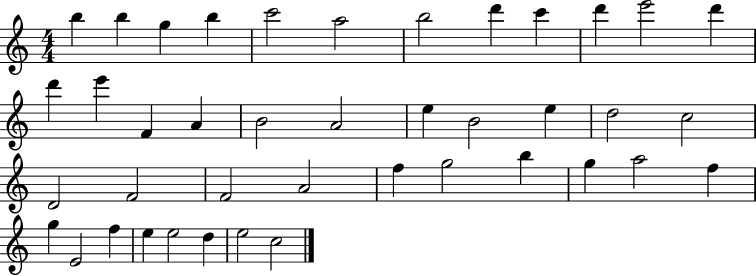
{
  \clef treble
  \numericTimeSignature
  \time 4/4
  \key c \major
  b''4 b''4 g''4 b''4 | c'''2 a''2 | b''2 d'''4 c'''4 | d'''4 e'''2 d'''4 | \break d'''4 e'''4 f'4 a'4 | b'2 a'2 | e''4 b'2 e''4 | d''2 c''2 | \break d'2 f'2 | f'2 a'2 | f''4 g''2 b''4 | g''4 a''2 f''4 | \break g''4 e'2 f''4 | e''4 e''2 d''4 | e''2 c''2 | \bar "|."
}